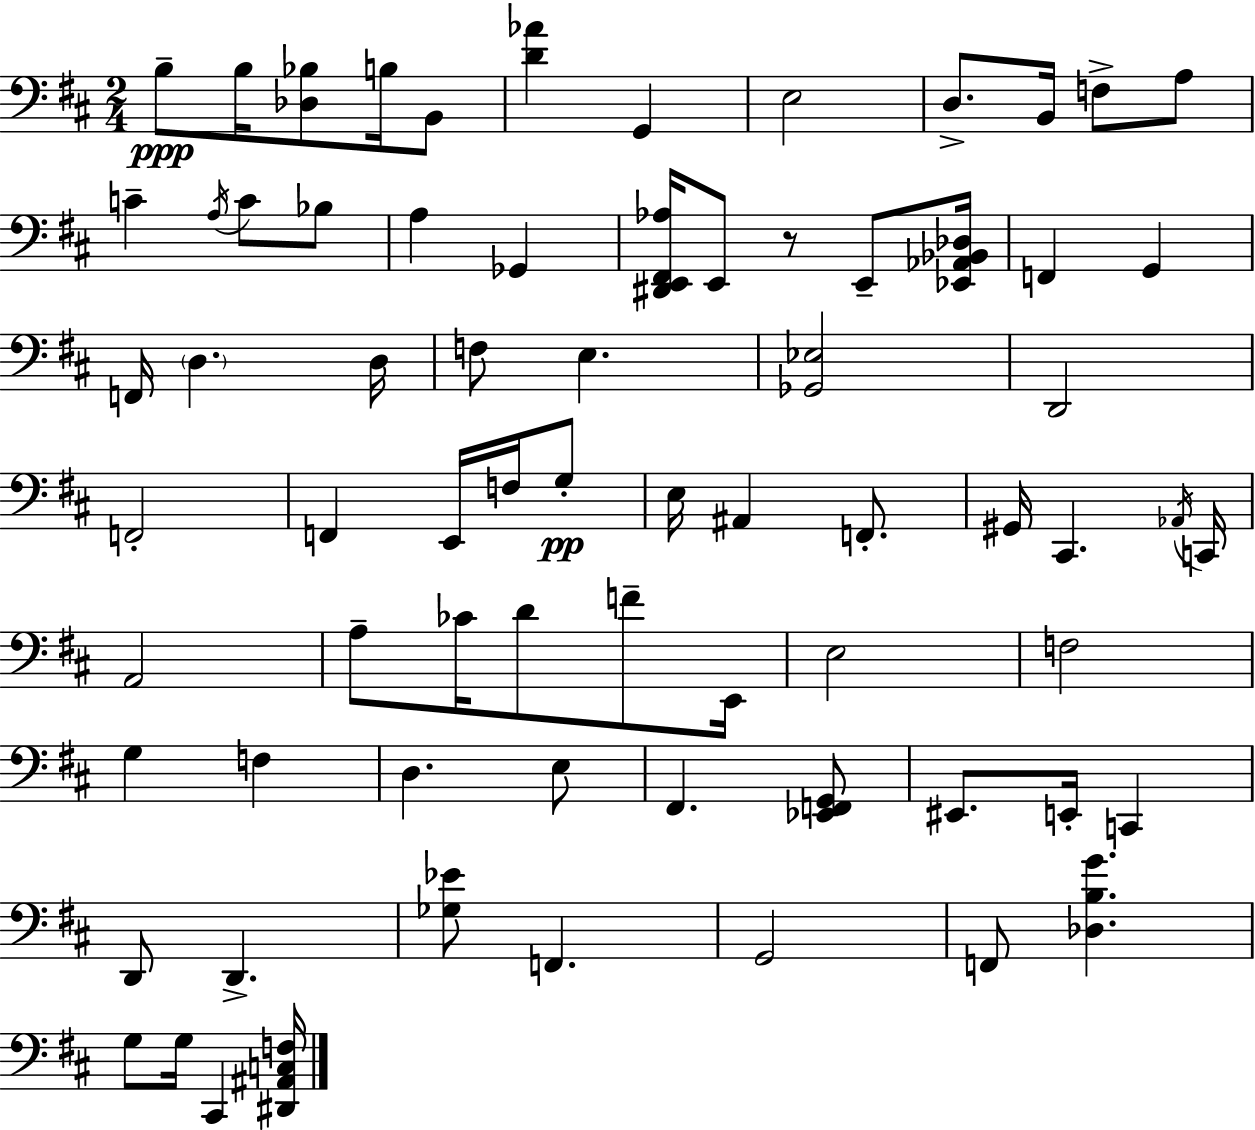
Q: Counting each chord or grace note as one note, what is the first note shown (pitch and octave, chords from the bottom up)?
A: B3